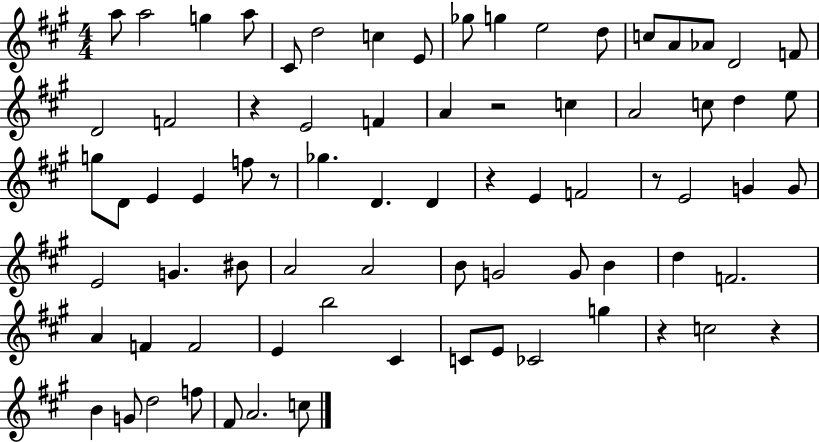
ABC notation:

X:1
T:
M:4/4
L:1/8
K:A
a a4 =g2 a | C d4 =c2 E | _g =g2 e4 d | =c A _A D4 =F |
D4 =F4 | z2 E4 =F2 | A2 z4 =c2 | A4 =c d2 e |
=g D E2 E2 =f z | _g3 D3 D2 | z2 E2 =F4 | z E4 =G2 =G |
E4 =G3 ^B | A4 A4 | B =G4 =G B2 | d2 =F6 |
A2 =F2 =F4 | E2 b4 C2 | =C E _C4 =g2 | z2 =c4 z2 |
B2 =G d4 =f | F A6 =c |]